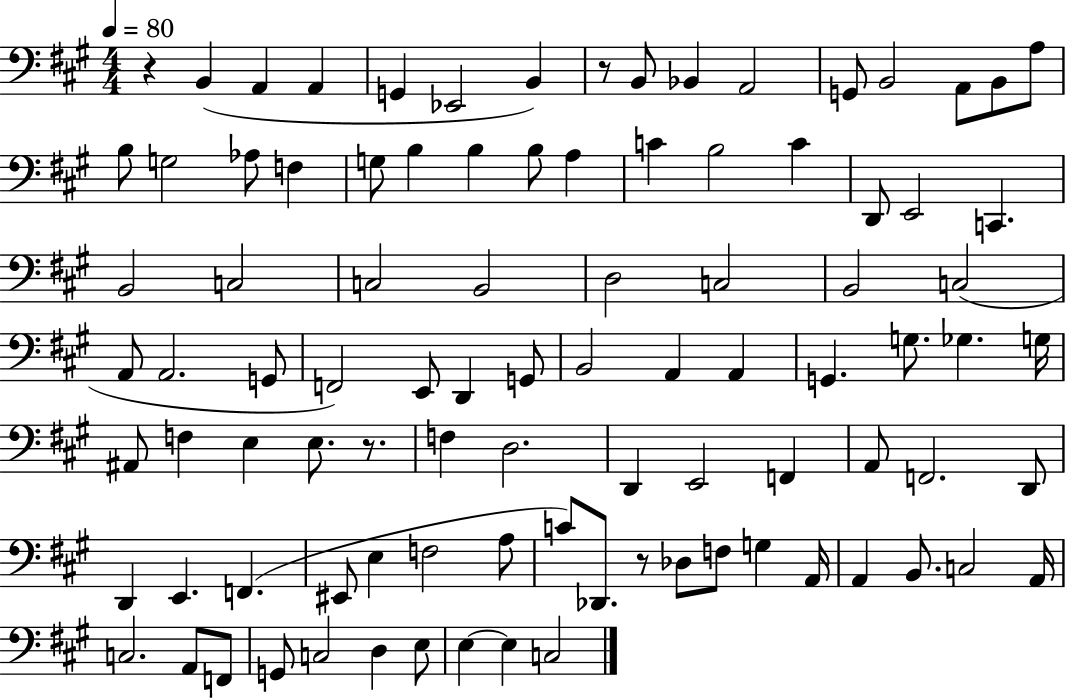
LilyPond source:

{
  \clef bass
  \numericTimeSignature
  \time 4/4
  \key a \major
  \tempo 4 = 80
  r4 b,4( a,4 a,4 | g,4 ees,2 b,4) | r8 b,8 bes,4 a,2 | g,8 b,2 a,8 b,8 a8 | \break b8 g2 aes8 f4 | g8 b4 b4 b8 a4 | c'4 b2 c'4 | d,8 e,2 c,4. | \break b,2 c2 | c2 b,2 | d2 c2 | b,2 c2( | \break a,8 a,2. g,8 | f,2) e,8 d,4 g,8 | b,2 a,4 a,4 | g,4. g8. ges4. g16 | \break ais,8 f4 e4 e8. r8. | f4 d2. | d,4 e,2 f,4 | a,8 f,2. d,8 | \break d,4 e,4. f,4.( | eis,8 e4 f2 a8 | c'8) des,8. r8 des8 f8 g4 a,16 | a,4 b,8. c2 a,16 | \break c2. a,8 f,8 | g,8 c2 d4 e8 | e4~ e4 c2 | \bar "|."
}